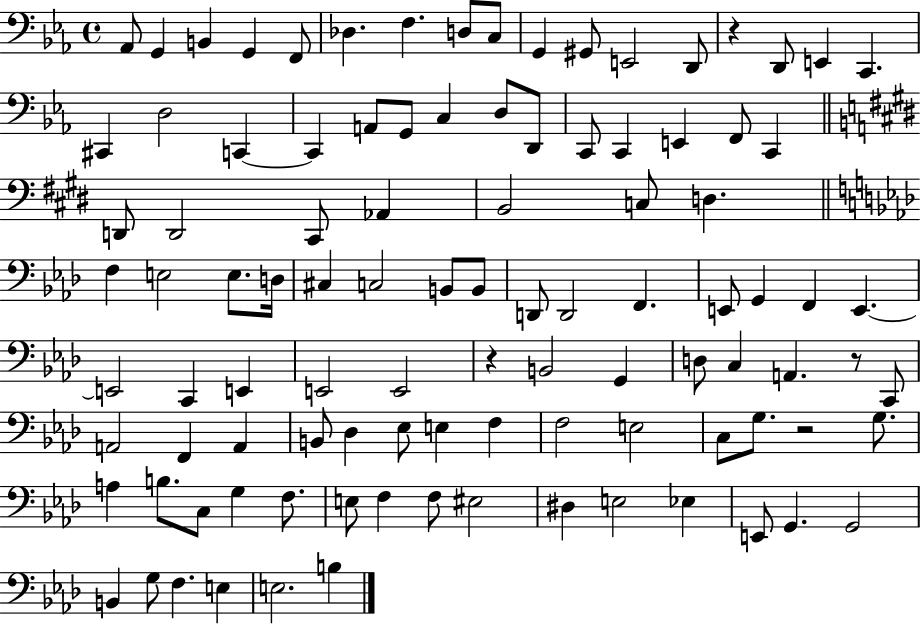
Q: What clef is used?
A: bass